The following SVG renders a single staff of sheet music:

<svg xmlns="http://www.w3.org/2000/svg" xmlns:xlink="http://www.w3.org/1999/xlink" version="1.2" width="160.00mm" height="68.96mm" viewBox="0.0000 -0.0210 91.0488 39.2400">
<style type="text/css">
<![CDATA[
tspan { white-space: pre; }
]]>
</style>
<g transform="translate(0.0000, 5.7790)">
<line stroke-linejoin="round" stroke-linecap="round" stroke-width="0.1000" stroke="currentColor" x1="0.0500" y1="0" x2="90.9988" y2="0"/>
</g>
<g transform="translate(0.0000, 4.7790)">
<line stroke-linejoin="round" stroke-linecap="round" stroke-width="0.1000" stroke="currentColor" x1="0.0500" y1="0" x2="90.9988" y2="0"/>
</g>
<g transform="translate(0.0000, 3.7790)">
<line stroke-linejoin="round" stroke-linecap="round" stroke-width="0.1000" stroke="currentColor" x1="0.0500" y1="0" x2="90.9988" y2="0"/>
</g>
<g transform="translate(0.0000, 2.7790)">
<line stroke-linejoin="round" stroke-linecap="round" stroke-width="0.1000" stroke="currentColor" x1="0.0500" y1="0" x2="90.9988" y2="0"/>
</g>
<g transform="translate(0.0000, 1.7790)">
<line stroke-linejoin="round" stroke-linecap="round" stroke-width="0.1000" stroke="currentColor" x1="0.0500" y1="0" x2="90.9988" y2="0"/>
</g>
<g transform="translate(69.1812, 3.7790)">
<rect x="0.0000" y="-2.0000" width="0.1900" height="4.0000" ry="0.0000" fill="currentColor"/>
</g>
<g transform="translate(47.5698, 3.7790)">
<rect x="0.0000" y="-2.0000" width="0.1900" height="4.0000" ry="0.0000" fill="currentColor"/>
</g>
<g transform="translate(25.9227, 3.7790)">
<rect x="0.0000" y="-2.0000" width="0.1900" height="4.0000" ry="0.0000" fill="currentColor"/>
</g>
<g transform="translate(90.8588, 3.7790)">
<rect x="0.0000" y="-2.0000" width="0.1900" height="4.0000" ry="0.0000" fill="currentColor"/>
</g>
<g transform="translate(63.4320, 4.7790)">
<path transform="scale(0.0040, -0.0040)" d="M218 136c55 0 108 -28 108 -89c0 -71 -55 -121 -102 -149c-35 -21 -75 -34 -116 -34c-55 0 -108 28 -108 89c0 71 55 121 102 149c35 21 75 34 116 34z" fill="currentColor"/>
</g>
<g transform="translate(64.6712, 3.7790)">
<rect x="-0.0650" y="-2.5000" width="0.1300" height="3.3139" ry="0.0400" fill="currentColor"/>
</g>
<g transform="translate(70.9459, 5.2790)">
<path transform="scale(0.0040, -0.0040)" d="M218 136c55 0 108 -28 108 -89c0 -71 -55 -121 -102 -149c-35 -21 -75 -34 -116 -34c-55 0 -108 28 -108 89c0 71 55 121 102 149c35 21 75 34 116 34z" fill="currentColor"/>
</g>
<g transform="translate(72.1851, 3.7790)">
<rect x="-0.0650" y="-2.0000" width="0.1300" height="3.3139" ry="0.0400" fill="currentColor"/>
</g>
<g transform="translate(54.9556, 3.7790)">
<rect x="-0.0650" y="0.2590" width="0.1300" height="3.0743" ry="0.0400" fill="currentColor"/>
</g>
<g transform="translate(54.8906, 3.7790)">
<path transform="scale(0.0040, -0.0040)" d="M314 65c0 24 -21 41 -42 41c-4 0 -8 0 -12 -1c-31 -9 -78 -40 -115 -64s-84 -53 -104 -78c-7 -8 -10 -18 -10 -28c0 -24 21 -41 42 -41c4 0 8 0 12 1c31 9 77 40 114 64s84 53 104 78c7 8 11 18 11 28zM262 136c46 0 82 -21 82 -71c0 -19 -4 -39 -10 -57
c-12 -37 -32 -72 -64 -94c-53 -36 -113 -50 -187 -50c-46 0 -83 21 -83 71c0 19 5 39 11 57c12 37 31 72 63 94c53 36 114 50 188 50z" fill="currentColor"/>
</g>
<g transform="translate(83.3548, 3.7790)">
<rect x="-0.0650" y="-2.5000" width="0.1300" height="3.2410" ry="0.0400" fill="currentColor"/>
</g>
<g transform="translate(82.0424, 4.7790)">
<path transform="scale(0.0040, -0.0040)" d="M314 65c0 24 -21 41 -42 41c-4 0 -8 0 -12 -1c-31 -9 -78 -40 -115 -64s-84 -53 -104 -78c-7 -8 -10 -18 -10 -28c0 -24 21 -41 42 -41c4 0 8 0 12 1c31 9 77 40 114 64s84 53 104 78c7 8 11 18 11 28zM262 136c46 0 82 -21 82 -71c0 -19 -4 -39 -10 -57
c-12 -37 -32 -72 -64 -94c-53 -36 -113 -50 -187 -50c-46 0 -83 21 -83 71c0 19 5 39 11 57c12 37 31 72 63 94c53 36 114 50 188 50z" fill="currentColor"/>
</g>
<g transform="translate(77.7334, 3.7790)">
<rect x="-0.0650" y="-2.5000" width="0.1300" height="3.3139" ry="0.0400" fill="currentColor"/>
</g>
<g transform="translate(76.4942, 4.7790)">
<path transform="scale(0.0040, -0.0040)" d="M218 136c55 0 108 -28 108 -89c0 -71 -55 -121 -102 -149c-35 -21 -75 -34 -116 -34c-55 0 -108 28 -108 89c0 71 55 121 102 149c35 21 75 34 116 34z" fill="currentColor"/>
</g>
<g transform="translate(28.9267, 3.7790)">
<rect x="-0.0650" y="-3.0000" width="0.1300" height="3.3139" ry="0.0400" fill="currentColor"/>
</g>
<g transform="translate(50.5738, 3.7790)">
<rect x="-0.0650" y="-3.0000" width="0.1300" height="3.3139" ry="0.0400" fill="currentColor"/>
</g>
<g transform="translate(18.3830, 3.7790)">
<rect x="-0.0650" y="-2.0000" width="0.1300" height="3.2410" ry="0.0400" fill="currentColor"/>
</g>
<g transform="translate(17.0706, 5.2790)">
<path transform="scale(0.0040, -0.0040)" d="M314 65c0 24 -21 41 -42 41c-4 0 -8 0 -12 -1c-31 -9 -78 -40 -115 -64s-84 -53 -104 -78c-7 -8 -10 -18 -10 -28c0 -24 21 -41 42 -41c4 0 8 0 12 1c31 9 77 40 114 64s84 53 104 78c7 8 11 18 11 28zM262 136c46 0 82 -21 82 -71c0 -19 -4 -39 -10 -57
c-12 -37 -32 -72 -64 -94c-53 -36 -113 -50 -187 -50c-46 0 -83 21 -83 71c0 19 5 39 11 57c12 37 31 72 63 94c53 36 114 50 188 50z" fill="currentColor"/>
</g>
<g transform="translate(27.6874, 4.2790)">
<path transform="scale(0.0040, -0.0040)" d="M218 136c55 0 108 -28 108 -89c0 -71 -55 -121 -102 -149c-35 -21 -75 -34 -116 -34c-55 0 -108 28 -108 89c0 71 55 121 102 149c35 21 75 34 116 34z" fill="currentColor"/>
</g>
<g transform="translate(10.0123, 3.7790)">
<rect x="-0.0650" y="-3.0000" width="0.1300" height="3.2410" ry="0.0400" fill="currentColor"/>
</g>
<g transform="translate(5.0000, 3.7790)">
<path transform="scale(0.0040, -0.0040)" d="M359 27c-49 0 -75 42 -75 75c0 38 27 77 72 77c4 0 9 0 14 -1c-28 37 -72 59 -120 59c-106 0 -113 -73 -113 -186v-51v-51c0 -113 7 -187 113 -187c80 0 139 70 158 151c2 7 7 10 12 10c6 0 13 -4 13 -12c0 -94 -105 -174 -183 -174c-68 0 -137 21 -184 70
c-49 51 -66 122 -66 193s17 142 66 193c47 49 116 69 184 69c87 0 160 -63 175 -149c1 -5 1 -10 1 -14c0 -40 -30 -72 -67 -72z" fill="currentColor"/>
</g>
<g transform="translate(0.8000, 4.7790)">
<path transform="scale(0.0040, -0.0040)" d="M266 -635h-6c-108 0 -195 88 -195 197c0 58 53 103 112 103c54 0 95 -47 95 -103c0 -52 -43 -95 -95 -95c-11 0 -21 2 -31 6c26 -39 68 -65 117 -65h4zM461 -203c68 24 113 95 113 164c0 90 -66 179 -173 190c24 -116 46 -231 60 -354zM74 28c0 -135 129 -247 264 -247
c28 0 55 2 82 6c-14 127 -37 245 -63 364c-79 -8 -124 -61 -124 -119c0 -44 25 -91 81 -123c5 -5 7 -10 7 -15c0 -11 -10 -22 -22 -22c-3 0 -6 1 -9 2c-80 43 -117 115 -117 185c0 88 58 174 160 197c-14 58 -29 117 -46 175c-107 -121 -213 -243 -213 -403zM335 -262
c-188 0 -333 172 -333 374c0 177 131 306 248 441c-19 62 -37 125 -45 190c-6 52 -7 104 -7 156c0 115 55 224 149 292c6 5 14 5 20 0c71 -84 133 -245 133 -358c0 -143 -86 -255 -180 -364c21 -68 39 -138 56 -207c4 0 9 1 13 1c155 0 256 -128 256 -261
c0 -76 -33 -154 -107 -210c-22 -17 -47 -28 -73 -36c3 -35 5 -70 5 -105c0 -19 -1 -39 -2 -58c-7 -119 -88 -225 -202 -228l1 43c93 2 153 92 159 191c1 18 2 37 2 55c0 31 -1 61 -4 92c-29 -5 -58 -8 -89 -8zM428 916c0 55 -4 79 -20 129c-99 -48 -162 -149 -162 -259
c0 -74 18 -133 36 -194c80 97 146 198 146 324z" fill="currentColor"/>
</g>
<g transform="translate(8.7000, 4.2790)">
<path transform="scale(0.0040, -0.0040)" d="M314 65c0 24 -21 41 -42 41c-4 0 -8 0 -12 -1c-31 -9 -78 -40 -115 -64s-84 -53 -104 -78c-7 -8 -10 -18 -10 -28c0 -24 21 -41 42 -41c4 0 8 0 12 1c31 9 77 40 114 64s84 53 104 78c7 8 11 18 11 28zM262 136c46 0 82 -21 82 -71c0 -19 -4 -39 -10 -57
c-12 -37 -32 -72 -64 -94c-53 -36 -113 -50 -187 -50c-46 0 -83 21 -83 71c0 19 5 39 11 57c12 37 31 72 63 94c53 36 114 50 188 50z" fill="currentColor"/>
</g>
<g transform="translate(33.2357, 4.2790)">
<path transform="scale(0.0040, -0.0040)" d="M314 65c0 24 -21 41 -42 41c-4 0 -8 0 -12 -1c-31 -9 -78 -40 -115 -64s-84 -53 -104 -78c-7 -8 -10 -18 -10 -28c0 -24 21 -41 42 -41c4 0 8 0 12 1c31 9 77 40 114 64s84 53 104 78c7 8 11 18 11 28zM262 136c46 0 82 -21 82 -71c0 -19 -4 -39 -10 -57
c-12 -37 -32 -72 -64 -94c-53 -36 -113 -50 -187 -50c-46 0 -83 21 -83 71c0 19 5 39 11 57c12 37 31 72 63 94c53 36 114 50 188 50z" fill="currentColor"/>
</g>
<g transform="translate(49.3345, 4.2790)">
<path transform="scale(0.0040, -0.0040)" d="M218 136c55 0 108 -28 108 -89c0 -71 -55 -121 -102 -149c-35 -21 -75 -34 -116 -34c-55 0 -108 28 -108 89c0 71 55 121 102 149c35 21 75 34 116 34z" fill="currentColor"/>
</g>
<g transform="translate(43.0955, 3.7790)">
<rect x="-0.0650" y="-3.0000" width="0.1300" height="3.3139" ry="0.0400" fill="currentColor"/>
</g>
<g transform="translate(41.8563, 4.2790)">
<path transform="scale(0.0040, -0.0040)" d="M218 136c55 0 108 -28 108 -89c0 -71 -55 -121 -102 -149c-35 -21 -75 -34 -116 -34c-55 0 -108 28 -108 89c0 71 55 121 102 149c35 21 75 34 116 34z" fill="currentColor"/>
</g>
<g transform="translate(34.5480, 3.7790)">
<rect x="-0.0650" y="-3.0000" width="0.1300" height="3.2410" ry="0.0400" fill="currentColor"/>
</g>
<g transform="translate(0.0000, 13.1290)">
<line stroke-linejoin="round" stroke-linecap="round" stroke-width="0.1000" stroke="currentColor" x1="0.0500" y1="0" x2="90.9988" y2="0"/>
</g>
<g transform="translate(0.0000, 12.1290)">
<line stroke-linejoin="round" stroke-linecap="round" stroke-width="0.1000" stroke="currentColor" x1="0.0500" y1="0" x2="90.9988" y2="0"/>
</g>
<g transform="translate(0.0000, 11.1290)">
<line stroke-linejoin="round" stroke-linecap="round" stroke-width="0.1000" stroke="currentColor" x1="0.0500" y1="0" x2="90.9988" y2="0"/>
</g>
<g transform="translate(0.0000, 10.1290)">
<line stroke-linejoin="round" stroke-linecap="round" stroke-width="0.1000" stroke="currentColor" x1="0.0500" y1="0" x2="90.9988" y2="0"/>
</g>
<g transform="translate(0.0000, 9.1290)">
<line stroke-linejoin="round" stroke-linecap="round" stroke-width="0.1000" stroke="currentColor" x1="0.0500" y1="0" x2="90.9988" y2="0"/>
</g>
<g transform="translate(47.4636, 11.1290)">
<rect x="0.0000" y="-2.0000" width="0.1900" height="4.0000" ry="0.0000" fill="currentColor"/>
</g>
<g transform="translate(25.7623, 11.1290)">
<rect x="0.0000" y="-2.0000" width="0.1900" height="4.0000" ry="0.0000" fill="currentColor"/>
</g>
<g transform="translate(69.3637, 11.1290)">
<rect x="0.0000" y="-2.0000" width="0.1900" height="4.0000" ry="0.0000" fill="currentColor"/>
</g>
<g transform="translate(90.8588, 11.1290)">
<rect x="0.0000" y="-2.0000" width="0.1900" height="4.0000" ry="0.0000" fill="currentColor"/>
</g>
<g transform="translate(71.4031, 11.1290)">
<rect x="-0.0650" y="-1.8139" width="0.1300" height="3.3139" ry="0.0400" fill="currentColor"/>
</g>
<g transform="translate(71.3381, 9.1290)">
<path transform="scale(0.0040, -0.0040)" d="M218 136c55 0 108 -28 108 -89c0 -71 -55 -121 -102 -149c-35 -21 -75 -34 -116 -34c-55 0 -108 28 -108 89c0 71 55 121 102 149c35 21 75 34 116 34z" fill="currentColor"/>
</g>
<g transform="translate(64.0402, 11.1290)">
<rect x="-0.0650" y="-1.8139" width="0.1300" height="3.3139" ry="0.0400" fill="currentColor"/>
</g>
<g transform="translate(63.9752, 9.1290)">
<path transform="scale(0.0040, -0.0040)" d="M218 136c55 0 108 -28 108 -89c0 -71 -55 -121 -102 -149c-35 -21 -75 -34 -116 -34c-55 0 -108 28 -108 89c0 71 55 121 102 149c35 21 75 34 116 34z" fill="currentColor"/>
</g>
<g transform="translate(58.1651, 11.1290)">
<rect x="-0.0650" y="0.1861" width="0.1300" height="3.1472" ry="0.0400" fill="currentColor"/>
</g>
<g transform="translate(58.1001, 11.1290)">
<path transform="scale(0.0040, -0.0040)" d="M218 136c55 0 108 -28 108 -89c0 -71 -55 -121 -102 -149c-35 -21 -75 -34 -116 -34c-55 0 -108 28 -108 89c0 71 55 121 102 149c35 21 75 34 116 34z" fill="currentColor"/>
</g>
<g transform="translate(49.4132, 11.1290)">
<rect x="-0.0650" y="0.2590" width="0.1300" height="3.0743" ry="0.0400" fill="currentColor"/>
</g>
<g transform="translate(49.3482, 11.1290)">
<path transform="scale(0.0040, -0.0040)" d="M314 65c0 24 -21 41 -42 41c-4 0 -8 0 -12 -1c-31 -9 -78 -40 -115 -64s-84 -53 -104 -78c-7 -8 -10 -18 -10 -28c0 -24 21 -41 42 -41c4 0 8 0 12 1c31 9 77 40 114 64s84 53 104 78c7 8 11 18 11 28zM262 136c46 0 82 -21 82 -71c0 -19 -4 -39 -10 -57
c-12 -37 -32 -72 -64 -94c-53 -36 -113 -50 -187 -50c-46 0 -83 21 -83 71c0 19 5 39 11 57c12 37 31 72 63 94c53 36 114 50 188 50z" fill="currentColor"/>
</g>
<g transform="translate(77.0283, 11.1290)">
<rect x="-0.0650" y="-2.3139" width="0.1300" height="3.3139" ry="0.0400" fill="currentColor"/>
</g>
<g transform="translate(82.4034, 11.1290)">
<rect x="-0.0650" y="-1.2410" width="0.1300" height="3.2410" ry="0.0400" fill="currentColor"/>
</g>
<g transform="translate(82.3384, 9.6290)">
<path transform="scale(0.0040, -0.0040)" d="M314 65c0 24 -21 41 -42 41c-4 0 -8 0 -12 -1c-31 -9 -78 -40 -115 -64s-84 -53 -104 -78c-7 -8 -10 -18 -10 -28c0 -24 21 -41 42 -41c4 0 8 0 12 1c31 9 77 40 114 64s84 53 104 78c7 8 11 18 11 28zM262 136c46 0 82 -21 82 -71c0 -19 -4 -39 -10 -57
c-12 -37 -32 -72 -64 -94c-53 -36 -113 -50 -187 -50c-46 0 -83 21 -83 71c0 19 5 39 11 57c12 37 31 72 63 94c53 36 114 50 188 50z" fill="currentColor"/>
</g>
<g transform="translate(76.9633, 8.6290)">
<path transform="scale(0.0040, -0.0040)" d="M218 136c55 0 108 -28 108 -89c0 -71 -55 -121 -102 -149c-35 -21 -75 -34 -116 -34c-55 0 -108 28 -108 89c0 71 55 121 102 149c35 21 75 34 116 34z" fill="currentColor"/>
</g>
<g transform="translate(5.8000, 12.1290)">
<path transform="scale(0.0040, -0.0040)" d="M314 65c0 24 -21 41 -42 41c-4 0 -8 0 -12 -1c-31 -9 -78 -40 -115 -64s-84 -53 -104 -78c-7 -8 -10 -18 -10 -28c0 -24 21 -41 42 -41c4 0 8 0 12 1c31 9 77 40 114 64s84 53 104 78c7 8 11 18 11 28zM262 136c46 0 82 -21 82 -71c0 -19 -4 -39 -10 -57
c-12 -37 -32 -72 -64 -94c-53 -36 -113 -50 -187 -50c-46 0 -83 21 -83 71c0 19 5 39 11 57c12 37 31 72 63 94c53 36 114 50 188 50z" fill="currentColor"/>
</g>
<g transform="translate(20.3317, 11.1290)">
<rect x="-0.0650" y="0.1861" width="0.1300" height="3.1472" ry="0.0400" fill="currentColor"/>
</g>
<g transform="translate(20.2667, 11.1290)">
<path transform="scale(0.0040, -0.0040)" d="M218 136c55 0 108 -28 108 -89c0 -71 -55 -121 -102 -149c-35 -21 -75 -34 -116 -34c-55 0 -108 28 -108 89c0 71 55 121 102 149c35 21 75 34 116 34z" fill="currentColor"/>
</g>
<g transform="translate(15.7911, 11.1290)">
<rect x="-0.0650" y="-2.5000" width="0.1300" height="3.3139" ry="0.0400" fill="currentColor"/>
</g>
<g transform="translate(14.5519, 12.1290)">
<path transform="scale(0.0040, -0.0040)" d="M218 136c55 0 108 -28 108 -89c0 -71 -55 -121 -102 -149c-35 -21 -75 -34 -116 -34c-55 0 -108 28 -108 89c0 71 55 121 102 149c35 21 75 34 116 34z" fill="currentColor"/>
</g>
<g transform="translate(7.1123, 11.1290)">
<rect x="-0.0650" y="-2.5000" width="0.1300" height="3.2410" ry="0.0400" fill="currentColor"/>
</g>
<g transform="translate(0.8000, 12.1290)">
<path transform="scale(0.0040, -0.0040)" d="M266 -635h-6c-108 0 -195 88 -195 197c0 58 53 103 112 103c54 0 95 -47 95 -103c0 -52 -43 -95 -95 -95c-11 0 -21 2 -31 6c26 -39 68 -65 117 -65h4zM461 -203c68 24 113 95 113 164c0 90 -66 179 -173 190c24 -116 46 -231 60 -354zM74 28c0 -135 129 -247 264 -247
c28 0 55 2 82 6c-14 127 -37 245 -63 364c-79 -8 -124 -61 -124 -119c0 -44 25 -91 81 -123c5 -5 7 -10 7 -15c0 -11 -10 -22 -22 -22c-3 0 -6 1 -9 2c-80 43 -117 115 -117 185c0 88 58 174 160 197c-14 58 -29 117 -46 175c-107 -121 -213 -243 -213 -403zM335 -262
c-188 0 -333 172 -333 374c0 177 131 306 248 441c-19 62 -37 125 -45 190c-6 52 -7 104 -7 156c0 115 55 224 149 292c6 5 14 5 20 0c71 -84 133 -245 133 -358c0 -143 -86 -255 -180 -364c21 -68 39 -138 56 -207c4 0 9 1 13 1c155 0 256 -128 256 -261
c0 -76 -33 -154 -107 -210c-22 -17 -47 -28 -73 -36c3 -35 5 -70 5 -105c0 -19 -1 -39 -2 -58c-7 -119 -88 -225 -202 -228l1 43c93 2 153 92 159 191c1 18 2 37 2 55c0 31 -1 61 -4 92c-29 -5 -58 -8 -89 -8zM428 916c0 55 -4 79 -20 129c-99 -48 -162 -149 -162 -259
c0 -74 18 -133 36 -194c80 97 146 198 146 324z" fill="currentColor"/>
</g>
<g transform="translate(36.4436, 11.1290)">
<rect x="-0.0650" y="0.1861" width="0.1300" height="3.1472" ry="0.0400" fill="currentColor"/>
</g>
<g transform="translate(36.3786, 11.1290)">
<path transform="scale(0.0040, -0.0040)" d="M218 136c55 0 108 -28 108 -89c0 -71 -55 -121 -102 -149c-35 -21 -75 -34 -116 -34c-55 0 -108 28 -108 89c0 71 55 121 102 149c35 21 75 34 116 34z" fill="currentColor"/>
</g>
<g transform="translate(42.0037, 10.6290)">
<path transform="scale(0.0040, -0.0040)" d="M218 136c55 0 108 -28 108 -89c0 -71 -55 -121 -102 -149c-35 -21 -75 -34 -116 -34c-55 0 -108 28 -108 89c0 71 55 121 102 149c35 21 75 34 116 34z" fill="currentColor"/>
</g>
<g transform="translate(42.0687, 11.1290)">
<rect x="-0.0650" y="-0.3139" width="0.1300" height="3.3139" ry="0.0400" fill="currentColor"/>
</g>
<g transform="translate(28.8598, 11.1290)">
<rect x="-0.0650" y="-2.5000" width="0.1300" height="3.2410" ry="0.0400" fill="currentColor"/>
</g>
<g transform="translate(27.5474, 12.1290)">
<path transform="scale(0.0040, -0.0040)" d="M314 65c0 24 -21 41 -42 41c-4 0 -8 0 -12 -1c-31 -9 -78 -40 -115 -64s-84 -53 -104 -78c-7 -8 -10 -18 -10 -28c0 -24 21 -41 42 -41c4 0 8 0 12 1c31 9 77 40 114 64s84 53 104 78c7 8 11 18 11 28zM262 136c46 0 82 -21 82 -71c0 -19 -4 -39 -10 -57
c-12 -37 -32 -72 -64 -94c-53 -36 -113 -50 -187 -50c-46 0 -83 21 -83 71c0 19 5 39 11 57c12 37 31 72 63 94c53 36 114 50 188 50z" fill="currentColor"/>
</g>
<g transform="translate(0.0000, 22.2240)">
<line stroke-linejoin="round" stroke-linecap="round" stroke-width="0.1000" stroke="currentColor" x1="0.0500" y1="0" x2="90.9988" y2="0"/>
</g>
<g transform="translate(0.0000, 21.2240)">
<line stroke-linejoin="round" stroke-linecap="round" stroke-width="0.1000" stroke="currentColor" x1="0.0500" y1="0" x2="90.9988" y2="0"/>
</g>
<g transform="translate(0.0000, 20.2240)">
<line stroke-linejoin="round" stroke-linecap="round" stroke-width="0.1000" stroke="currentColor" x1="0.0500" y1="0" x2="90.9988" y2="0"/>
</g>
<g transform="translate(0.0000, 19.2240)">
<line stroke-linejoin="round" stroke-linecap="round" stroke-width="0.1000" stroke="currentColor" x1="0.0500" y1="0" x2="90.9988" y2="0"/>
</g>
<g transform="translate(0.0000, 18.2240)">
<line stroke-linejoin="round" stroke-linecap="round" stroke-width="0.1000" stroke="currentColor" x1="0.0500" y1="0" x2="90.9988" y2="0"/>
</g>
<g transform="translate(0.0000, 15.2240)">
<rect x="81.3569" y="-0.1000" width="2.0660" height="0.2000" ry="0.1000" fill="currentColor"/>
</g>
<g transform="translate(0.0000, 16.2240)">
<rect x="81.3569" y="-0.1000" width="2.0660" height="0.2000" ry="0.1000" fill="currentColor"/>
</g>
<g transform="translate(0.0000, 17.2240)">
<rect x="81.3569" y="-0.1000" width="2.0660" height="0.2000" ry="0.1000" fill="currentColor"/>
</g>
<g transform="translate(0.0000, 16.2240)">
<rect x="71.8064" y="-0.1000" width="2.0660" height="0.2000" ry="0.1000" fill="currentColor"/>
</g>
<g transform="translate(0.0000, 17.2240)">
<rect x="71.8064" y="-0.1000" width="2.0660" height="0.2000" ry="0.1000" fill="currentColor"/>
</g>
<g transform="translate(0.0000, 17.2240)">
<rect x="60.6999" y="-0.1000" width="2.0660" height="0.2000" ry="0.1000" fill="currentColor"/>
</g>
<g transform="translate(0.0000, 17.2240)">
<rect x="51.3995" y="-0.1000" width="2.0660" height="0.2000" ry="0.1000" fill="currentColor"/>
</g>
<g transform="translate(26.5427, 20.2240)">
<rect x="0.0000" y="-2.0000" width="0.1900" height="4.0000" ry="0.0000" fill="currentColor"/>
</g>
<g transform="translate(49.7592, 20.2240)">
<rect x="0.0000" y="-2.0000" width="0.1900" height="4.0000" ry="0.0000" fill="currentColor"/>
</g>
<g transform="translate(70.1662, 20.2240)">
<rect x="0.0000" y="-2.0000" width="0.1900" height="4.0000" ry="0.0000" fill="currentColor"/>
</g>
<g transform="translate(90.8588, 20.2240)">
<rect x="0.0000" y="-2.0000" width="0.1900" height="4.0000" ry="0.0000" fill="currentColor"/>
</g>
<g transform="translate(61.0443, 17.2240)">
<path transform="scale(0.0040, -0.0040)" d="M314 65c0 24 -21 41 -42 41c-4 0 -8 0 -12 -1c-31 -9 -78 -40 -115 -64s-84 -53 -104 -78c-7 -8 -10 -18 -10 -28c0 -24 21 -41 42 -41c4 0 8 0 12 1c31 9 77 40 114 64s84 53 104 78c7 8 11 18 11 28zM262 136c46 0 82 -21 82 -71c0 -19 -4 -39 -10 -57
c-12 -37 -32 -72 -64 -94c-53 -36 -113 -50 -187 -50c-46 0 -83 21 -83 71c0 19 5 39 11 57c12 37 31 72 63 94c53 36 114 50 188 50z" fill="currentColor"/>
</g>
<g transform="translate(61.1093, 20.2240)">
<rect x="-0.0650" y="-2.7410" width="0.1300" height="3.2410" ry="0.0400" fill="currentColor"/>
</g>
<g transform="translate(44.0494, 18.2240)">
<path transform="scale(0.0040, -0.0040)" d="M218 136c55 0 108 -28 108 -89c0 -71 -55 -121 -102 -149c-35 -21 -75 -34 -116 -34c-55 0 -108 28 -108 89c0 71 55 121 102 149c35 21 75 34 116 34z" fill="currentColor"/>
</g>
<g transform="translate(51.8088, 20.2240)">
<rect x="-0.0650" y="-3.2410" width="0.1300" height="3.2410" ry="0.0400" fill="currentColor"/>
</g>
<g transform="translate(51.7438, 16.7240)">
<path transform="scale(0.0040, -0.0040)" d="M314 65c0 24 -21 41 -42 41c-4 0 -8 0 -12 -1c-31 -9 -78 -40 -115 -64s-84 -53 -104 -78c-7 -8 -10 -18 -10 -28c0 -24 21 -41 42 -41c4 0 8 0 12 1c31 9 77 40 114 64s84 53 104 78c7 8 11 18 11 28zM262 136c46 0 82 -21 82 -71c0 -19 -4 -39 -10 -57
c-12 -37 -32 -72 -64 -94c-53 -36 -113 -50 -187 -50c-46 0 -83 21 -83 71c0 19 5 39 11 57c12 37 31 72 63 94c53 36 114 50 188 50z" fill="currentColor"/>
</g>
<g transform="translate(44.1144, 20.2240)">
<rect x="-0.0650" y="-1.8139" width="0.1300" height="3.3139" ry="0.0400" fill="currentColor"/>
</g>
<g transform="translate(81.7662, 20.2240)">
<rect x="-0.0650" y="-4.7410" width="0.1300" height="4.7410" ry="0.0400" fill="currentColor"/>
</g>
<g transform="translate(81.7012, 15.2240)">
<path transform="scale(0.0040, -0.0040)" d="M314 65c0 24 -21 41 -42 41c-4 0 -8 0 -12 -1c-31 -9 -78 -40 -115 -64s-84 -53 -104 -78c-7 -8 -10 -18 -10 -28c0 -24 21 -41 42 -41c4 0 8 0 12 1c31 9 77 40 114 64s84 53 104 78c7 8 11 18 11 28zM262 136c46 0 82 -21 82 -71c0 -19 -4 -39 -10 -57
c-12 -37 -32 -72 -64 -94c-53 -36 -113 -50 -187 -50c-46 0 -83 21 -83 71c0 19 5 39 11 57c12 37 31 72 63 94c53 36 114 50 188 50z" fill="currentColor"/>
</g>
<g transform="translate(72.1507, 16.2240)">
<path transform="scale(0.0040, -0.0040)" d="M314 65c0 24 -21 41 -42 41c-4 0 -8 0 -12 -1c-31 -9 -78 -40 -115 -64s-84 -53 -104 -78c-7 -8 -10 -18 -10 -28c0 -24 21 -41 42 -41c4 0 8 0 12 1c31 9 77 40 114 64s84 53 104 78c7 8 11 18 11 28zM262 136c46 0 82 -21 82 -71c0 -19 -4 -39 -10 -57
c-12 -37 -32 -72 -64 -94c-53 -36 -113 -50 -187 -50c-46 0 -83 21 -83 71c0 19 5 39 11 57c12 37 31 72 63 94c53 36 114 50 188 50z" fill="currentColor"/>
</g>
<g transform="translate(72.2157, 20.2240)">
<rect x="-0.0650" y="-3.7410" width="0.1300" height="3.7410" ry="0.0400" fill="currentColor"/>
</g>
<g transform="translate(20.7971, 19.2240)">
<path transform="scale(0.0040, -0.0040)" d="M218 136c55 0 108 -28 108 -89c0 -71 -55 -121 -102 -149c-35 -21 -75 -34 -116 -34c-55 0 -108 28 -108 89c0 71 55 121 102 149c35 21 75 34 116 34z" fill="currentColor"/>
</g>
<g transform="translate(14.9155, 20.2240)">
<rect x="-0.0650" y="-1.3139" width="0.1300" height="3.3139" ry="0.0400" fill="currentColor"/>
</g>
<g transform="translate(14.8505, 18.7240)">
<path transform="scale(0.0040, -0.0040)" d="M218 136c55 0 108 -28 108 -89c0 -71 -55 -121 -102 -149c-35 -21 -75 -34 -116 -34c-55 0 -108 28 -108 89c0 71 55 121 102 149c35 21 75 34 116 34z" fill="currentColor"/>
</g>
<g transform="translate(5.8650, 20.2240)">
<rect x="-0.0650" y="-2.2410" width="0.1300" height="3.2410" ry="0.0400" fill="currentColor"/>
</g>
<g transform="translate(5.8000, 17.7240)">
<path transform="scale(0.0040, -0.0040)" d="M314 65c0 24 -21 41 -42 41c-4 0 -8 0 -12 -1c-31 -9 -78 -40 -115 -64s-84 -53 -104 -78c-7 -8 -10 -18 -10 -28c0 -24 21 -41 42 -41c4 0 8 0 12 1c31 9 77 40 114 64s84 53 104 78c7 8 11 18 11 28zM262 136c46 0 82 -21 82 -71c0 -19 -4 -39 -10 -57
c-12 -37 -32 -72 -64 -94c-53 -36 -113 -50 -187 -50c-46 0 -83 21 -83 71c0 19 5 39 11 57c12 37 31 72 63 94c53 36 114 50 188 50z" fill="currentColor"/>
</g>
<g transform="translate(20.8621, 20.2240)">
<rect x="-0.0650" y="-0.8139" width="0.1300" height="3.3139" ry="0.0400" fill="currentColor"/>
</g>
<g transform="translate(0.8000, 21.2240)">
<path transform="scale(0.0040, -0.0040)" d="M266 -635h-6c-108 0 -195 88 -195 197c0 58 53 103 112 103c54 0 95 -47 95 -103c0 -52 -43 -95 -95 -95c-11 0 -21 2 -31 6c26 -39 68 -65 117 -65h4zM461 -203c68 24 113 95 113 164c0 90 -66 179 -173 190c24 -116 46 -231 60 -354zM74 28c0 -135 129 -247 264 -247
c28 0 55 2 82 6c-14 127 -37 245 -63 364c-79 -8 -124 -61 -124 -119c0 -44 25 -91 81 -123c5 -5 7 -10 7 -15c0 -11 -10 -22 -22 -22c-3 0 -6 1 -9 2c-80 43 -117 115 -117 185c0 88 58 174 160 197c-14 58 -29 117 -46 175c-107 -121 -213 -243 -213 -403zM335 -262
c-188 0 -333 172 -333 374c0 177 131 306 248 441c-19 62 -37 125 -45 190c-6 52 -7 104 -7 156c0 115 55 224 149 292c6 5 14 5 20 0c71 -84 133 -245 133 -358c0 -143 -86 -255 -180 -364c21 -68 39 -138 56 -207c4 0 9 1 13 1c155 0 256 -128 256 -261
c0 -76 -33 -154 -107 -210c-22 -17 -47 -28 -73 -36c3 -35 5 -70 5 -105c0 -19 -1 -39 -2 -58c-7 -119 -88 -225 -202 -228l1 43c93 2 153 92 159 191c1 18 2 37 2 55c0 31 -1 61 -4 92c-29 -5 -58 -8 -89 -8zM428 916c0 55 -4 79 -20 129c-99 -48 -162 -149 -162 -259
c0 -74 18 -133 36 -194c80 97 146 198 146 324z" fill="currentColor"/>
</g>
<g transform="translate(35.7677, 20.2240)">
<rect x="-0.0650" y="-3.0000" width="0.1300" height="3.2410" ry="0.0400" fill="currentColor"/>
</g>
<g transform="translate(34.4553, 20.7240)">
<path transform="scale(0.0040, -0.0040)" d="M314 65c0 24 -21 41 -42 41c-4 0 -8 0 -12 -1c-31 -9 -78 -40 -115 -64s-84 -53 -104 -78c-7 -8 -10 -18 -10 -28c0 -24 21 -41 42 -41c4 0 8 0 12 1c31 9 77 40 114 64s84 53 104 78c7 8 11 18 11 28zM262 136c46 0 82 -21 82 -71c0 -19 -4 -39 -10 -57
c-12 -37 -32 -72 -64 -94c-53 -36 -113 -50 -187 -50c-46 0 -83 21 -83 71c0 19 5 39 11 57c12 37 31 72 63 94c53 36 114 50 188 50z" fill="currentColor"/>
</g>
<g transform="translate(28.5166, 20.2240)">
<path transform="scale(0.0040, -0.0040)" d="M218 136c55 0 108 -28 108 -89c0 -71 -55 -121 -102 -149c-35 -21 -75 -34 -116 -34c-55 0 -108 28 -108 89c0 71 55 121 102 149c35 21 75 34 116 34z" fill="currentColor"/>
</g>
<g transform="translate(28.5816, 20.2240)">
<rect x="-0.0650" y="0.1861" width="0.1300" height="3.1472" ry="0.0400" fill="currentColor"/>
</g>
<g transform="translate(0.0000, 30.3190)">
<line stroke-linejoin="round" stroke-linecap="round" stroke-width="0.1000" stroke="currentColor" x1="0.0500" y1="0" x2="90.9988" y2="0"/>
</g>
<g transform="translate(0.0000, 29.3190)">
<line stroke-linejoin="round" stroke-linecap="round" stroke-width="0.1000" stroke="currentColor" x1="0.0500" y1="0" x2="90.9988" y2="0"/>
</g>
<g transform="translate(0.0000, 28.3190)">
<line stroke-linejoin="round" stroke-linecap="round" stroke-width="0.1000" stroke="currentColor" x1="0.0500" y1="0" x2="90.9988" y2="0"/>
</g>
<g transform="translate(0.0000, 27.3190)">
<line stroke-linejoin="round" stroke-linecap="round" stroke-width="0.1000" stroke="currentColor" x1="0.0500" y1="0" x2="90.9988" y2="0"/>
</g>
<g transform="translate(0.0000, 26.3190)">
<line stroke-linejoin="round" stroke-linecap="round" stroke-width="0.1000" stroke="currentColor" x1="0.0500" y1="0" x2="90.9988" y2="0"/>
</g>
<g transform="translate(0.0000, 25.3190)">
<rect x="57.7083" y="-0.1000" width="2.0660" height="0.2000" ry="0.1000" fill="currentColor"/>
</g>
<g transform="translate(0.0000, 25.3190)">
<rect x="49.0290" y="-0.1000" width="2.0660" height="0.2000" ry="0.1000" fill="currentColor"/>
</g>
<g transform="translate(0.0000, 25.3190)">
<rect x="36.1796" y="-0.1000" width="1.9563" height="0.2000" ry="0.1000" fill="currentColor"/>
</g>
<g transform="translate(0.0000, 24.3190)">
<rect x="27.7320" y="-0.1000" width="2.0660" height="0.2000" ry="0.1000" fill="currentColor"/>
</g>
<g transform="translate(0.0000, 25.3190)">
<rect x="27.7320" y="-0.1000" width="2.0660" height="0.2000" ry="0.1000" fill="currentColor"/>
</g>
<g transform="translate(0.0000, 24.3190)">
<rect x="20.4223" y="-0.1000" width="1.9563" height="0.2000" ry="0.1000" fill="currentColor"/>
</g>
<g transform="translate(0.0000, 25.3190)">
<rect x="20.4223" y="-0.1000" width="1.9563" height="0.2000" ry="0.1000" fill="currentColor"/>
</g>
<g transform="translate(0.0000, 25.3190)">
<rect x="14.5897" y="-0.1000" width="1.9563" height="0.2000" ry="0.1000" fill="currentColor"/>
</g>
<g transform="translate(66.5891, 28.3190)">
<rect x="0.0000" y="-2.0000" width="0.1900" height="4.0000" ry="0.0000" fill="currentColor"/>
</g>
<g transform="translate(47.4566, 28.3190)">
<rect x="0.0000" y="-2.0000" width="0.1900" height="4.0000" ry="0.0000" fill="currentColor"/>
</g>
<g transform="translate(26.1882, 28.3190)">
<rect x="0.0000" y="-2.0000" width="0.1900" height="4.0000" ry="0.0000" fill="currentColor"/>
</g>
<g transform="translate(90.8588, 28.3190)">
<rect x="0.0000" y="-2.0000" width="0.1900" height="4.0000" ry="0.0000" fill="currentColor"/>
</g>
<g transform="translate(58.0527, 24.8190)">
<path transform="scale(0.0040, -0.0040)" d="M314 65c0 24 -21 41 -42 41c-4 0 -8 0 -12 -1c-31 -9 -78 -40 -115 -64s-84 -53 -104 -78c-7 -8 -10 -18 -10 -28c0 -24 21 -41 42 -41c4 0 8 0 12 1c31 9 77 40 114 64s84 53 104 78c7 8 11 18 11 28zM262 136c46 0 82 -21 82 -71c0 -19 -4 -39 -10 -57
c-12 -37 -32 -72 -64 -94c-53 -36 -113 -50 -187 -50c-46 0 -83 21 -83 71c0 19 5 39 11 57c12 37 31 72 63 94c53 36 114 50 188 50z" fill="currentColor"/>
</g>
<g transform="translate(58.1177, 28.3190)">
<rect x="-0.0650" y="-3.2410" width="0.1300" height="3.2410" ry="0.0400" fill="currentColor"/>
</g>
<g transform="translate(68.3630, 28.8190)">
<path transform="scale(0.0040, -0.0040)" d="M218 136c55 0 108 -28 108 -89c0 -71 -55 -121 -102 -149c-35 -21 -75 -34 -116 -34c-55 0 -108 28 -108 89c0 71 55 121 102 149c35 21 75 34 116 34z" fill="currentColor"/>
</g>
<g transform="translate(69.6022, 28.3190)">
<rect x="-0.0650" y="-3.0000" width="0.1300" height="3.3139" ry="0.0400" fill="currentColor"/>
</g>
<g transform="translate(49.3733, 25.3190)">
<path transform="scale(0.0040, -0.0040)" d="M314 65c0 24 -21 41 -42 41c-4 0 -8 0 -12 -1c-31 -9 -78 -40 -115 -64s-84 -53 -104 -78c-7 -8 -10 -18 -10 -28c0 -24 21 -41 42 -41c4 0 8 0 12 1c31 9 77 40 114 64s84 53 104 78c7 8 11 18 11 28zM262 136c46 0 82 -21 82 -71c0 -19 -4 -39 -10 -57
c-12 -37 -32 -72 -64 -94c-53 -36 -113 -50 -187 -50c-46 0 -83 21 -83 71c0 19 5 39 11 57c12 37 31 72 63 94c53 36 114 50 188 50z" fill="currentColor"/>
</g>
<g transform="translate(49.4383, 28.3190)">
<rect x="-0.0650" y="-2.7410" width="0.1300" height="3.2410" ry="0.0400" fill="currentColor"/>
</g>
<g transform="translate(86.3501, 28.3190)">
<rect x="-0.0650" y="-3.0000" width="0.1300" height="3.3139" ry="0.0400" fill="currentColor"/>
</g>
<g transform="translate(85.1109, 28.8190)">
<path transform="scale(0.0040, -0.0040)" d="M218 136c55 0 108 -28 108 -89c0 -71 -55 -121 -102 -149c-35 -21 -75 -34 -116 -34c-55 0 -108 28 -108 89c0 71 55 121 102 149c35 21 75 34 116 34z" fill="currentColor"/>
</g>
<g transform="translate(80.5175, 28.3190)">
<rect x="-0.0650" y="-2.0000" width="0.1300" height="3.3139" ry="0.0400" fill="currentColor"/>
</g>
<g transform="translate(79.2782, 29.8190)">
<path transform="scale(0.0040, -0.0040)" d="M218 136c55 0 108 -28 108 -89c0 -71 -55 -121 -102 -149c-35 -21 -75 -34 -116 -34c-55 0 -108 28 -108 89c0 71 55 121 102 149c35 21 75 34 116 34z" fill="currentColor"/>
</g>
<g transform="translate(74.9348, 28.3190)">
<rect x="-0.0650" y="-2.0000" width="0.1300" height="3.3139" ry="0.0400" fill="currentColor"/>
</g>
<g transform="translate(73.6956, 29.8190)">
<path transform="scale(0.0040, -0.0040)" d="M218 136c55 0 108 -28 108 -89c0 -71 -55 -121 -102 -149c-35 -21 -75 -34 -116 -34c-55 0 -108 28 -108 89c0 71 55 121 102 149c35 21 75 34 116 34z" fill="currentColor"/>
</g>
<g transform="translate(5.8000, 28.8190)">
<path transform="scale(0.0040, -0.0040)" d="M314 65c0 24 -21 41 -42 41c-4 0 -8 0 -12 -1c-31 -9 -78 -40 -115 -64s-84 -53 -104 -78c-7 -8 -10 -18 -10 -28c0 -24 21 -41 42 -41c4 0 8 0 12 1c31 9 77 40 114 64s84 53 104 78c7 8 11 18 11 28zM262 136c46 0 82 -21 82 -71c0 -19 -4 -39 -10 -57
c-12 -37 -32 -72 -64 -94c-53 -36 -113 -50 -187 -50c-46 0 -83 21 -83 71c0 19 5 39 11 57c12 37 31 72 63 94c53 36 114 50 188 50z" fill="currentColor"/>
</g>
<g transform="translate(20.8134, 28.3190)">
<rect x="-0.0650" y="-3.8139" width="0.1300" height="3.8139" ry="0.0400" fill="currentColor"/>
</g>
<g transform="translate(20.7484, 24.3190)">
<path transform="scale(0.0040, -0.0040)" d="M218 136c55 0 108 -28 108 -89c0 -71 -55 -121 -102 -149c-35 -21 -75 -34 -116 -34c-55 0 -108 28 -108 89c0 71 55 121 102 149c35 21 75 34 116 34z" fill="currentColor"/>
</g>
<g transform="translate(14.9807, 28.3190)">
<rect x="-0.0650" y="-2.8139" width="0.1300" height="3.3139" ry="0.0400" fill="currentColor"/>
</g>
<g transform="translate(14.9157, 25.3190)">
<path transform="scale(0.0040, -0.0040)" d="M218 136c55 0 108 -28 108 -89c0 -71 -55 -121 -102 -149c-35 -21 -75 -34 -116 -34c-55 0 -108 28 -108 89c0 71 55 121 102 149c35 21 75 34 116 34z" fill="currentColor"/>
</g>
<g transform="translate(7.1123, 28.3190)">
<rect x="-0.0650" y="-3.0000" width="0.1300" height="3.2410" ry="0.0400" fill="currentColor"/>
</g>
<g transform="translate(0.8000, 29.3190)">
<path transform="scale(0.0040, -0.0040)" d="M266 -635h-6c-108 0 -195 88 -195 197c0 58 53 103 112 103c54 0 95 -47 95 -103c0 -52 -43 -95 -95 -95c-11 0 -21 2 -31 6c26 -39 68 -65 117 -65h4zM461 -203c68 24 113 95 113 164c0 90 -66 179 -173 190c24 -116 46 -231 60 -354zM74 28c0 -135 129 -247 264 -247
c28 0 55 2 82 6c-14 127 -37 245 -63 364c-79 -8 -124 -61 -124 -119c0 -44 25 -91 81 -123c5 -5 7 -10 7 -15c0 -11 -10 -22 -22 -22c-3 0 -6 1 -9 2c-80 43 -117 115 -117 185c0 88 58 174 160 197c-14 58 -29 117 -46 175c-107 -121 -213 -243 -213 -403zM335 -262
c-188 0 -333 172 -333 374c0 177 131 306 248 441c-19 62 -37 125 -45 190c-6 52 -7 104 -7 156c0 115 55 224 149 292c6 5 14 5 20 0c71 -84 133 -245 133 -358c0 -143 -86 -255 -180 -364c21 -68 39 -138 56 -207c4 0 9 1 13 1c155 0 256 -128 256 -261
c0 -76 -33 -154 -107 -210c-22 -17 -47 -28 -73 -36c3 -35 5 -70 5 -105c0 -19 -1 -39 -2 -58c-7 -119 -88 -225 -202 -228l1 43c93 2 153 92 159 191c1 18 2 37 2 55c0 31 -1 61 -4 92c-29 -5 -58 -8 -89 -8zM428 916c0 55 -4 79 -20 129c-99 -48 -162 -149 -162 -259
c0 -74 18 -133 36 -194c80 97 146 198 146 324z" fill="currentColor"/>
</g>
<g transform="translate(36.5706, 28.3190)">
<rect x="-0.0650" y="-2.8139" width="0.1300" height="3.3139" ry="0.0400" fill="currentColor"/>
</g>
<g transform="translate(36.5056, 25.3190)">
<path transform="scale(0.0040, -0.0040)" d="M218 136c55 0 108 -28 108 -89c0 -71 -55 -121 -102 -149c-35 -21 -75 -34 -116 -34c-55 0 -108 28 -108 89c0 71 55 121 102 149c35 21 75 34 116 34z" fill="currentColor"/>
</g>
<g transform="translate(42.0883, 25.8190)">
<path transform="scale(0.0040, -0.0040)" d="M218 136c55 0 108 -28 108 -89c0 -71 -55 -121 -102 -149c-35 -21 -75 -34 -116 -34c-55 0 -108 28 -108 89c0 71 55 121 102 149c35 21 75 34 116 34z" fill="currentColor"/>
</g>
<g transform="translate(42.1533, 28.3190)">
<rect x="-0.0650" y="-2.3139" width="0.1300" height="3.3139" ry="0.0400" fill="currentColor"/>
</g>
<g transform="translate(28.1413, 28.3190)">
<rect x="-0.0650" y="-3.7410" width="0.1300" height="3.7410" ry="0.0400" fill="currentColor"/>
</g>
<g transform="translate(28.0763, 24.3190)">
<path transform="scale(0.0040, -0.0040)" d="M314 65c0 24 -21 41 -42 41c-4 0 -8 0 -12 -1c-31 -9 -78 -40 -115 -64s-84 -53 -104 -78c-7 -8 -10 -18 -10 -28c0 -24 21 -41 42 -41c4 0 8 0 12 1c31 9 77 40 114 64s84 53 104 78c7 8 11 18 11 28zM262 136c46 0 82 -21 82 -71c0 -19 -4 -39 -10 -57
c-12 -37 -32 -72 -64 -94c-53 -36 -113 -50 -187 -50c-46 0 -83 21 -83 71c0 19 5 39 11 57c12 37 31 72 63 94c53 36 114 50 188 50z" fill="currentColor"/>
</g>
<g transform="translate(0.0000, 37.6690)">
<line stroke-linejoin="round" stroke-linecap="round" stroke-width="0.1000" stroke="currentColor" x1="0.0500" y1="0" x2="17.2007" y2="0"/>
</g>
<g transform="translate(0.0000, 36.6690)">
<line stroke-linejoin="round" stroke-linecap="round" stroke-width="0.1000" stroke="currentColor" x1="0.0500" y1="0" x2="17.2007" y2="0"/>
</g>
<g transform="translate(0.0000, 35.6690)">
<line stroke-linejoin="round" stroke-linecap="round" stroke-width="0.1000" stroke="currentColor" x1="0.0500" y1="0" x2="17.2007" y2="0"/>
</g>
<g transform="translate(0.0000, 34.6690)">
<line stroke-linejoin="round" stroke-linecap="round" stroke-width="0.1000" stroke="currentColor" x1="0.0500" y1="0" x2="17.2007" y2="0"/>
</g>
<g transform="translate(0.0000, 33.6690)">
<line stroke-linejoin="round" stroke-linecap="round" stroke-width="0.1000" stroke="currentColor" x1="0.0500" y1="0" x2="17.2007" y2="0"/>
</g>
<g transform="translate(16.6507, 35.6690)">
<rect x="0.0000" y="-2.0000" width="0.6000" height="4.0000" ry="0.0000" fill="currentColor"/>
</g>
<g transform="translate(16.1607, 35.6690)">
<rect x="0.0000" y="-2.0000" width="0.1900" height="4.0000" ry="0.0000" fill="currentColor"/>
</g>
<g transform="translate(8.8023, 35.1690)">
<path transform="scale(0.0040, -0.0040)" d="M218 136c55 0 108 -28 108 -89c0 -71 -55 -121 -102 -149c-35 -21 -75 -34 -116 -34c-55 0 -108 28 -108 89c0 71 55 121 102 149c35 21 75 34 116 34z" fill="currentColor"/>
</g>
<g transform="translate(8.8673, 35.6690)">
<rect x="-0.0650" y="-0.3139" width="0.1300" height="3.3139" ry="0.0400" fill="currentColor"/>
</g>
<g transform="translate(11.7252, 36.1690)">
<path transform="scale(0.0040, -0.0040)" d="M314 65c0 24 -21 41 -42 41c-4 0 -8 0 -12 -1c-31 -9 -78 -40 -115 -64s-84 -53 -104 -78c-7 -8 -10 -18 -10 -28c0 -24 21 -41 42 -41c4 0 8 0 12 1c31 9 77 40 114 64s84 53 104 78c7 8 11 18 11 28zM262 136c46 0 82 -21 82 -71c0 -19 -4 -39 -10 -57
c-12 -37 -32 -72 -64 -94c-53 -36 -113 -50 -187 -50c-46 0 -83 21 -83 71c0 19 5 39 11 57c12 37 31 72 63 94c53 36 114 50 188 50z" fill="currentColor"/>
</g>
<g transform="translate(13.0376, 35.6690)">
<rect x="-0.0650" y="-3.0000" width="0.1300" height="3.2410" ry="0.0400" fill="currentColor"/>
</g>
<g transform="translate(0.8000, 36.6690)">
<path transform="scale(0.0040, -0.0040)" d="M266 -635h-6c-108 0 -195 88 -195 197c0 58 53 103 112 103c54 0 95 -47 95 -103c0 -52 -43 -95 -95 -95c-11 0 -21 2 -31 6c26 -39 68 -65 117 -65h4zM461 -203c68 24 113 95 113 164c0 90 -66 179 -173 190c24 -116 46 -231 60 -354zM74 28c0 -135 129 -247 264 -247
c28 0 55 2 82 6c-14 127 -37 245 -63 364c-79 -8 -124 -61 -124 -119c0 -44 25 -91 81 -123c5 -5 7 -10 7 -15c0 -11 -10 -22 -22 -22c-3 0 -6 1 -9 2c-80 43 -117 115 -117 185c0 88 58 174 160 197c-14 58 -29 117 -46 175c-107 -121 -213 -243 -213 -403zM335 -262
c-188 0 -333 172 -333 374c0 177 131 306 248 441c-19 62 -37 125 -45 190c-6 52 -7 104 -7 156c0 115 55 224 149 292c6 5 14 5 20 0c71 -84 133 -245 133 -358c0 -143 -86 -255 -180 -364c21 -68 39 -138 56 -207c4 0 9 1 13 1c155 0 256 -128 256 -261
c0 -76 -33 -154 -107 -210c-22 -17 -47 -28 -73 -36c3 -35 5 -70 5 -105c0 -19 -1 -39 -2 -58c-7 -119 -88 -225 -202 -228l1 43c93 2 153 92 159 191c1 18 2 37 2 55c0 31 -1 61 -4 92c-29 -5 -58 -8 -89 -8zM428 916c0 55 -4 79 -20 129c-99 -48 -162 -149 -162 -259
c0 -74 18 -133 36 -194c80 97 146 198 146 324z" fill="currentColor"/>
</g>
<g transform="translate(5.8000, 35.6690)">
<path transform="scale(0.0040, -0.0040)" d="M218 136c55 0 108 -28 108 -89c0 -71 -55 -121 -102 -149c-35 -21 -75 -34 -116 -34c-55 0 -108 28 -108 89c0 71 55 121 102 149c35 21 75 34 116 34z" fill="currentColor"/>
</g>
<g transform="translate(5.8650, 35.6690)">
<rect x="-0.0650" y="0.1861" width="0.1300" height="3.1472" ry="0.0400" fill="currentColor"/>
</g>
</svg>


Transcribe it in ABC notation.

X:1
T:
M:C
L:1/8
K:C
A4 F4 | A2 A4 A2 | A2 B4 G2 | F2 G2 G4 |
G4 G2 B2 | G4 B2 c2 | B4 B2 f2 | f2 g2 e4 |
g4 e2 d2 | B2 A4 f2 | b4 a4 | c'4 e'4 |
A4 a2 c'2 | c'4 a2 g2 | a4 b4 | A2 F2 F2 A2 |
B2 c2 A4 |]